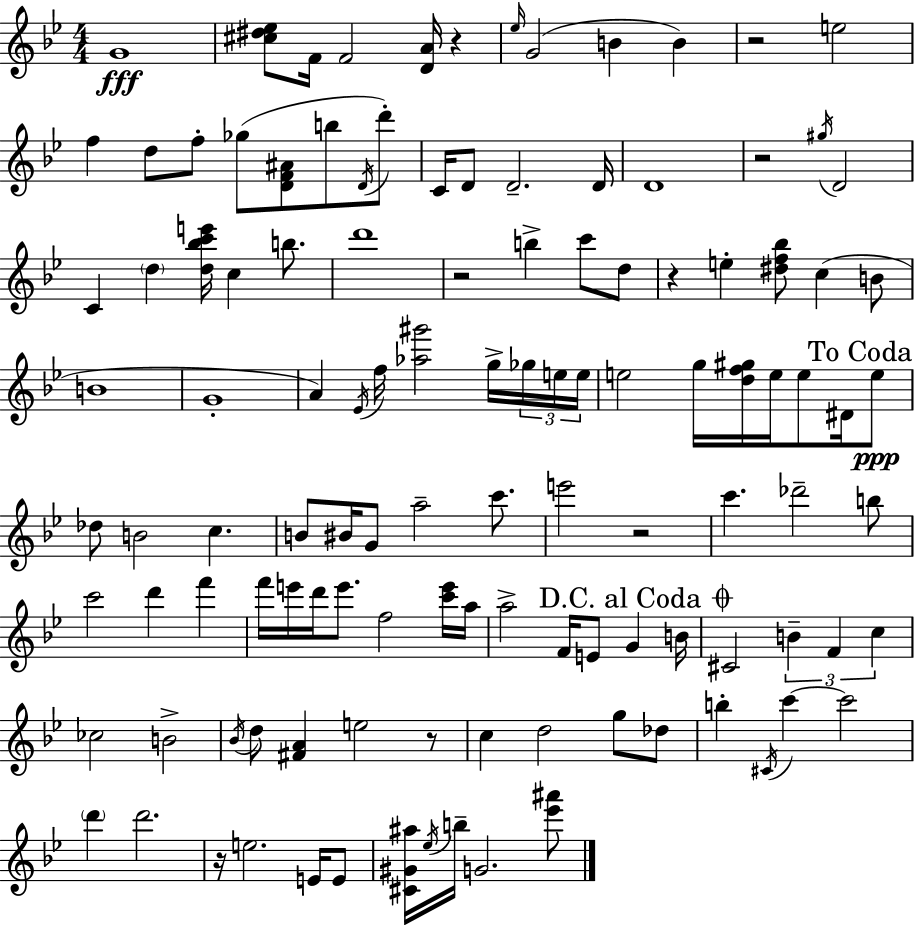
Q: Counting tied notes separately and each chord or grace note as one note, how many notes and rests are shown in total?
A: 118